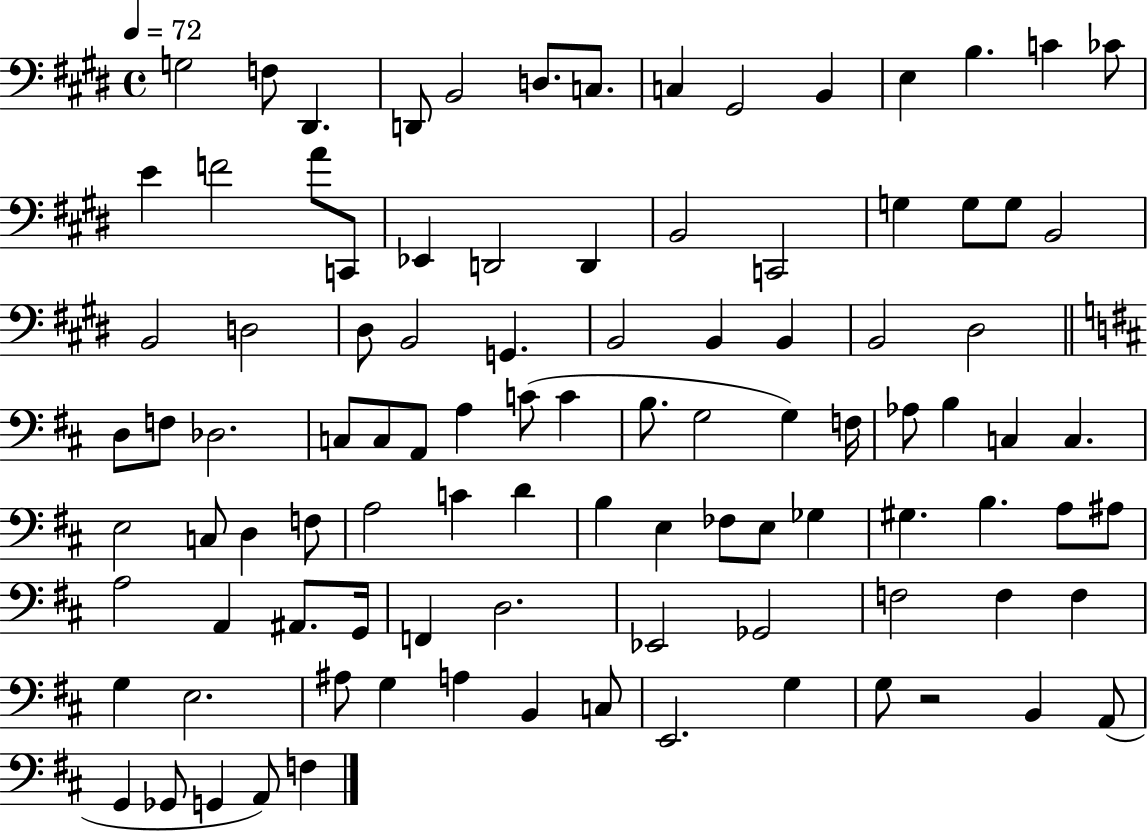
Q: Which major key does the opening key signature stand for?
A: E major